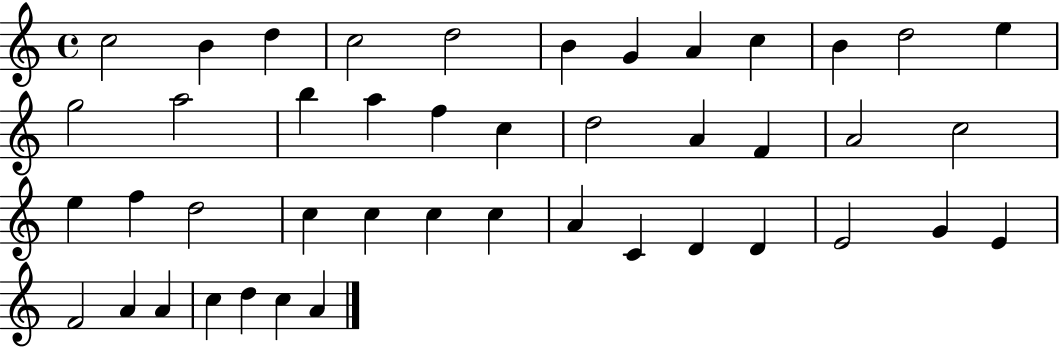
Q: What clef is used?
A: treble